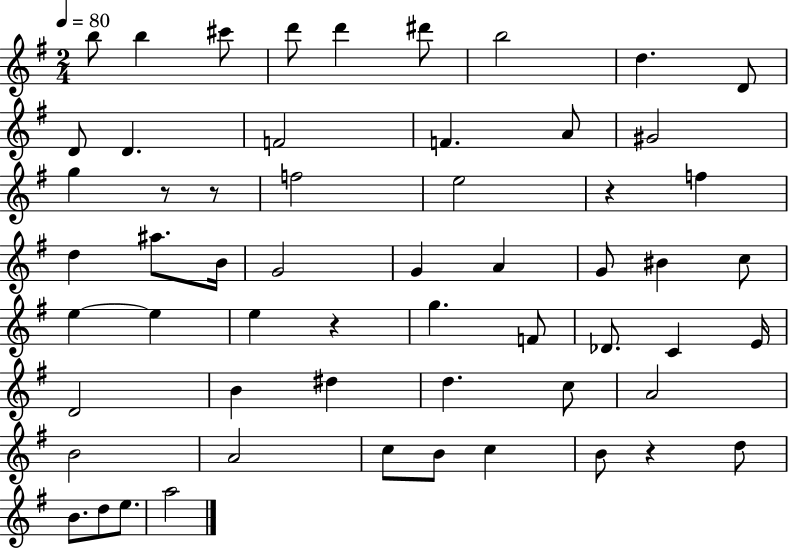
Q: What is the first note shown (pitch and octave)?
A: B5